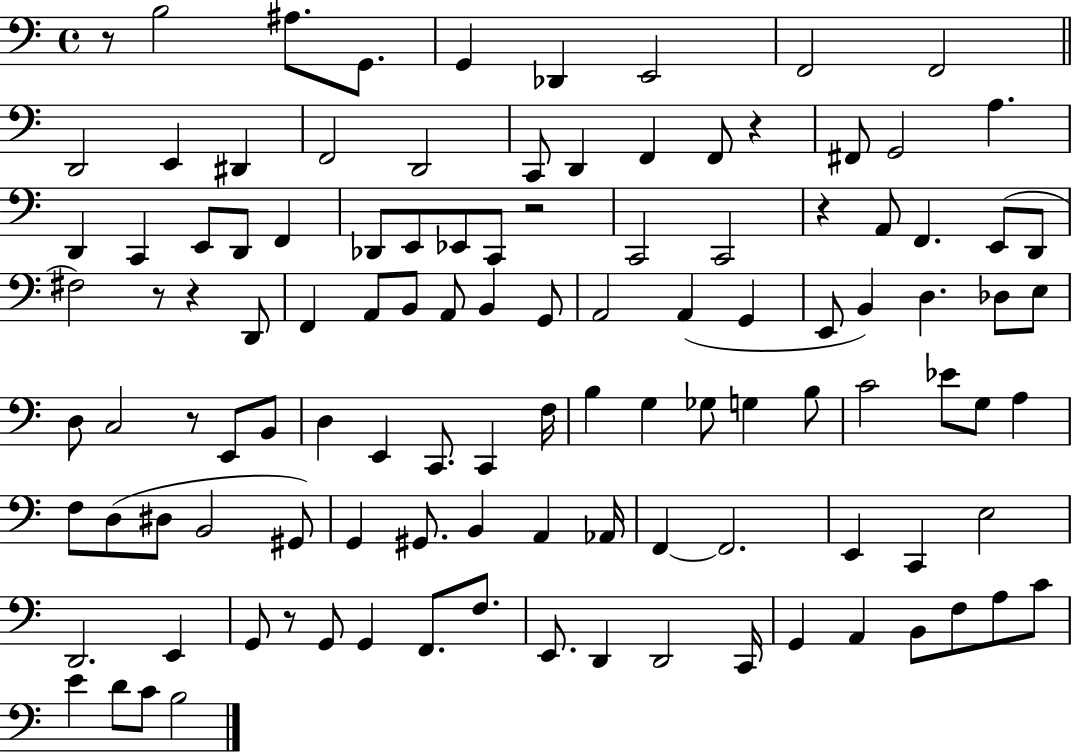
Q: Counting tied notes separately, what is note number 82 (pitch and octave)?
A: E2